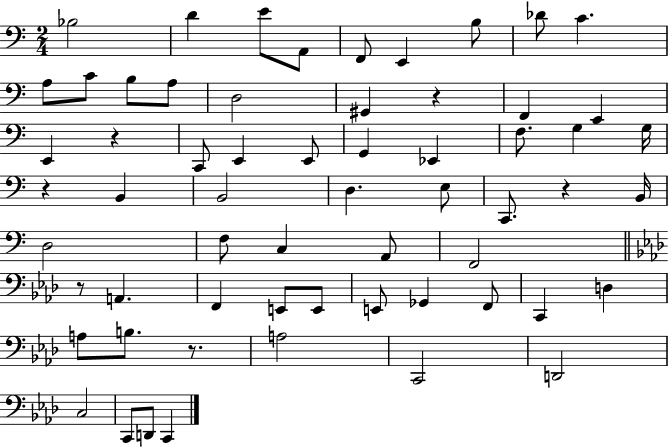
Bb3/h D4/q E4/e A2/e F2/e E2/q B3/e Db4/e C4/q. A3/e C4/e B3/e A3/e D3/h G#2/q R/q F2/q E2/q E2/q R/q C2/e E2/q E2/e G2/q Eb2/q F3/e. G3/q G3/s R/q B2/q B2/h D3/q. E3/e C2/e. R/q B2/s D3/h F3/e C3/q A2/e F2/h R/e A2/q. F2/q E2/e E2/e E2/e Gb2/q F2/e C2/q D3/q A3/e B3/e. R/e. A3/h C2/h D2/h C3/h C2/e D2/e C2/q